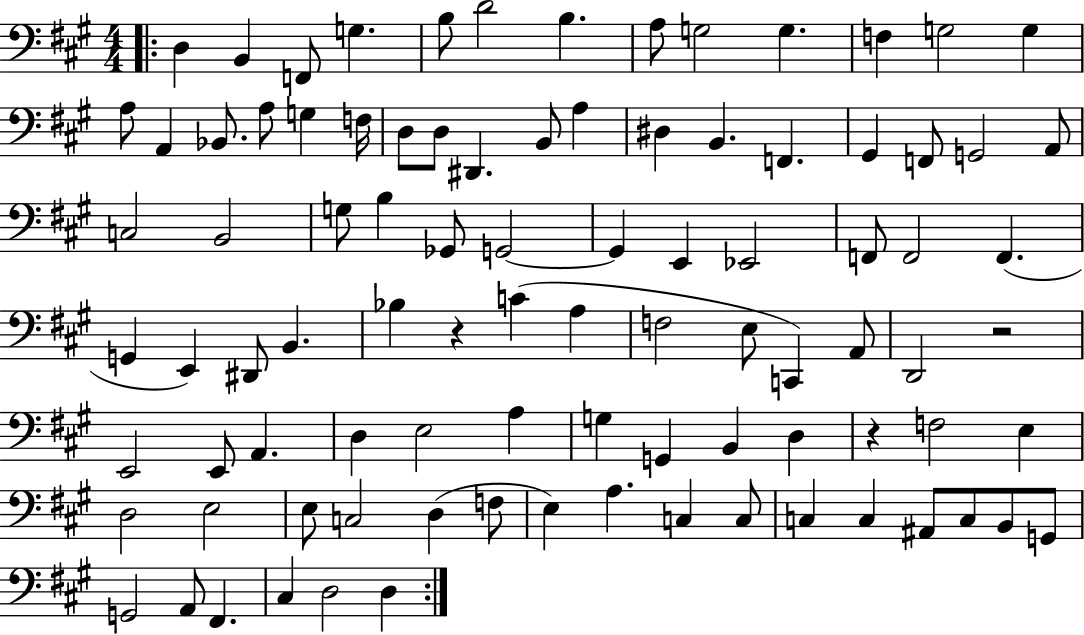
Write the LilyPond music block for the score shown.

{
  \clef bass
  \numericTimeSignature
  \time 4/4
  \key a \major
  \repeat volta 2 { \bar ".|:" d4 b,4 f,8 g4. | b8 d'2 b4. | a8 g2 g4. | f4 g2 g4 | \break a8 a,4 bes,8. a8 g4 f16 | d8 d8 dis,4. b,8 a4 | dis4 b,4. f,4. | gis,4 f,8 g,2 a,8 | \break c2 b,2 | g8 b4 ges,8 g,2~ | g,4 e,4 ees,2 | f,8 f,2 f,4.( | \break g,4 e,4) dis,8 b,4. | bes4 r4 c'4( a4 | f2 e8 c,4) a,8 | d,2 r2 | \break e,2 e,8 a,4. | d4 e2 a4 | g4 g,4 b,4 d4 | r4 f2 e4 | \break d2 e2 | e8 c2 d4( f8 | e4) a4. c4 c8 | c4 c4 ais,8 c8 b,8 g,8 | \break g,2 a,8 fis,4. | cis4 d2 d4 | }
}